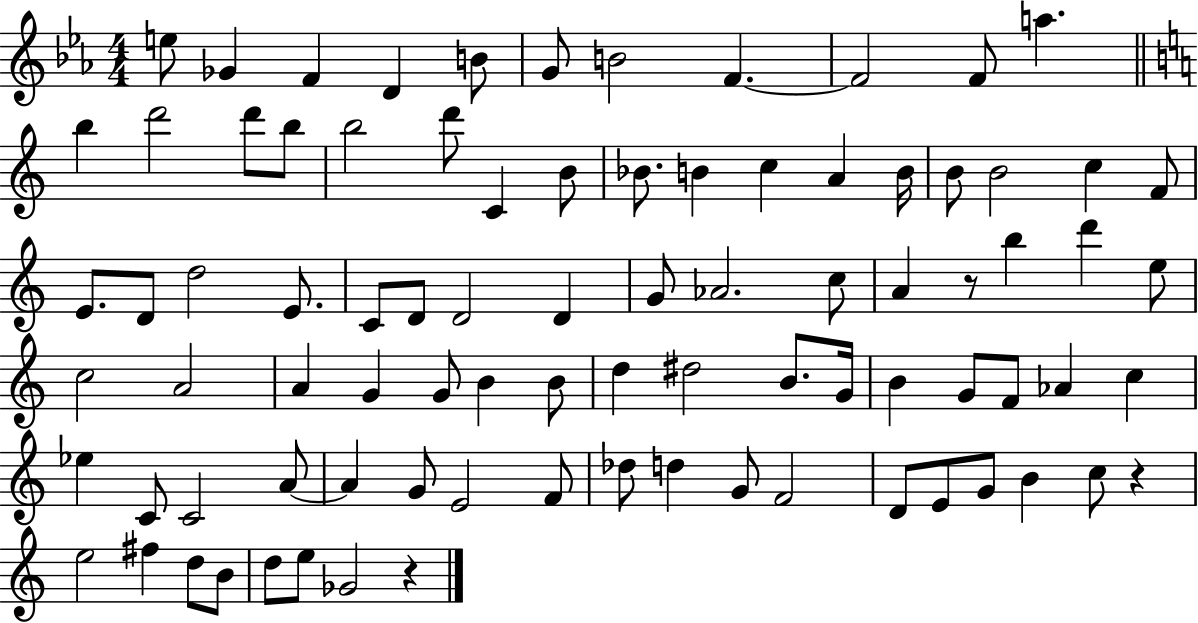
{
  \clef treble
  \numericTimeSignature
  \time 4/4
  \key ees \major
  e''8 ges'4 f'4 d'4 b'8 | g'8 b'2 f'4.~ | f'2 f'8 a''4. | \bar "||" \break \key c \major b''4 d'''2 d'''8 b''8 | b''2 d'''8 c'4 b'8 | bes'8. b'4 c''4 a'4 b'16 | b'8 b'2 c''4 f'8 | \break e'8. d'8 d''2 e'8. | c'8 d'8 d'2 d'4 | g'8 aes'2. c''8 | a'4 r8 b''4 d'''4 e''8 | \break c''2 a'2 | a'4 g'4 g'8 b'4 b'8 | d''4 dis''2 b'8. g'16 | b'4 g'8 f'8 aes'4 c''4 | \break ees''4 c'8 c'2 a'8~ | a'4 g'8 e'2 f'8 | des''8 d''4 g'8 f'2 | d'8 e'8 g'8 b'4 c''8 r4 | \break e''2 fis''4 d''8 b'8 | d''8 e''8 ges'2 r4 | \bar "|."
}